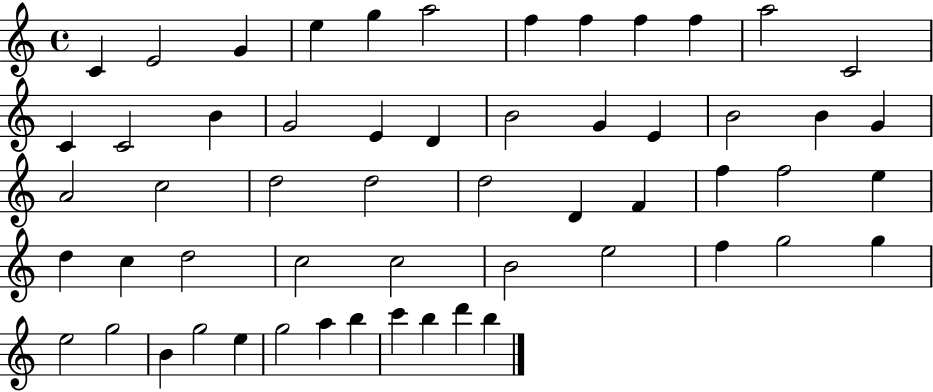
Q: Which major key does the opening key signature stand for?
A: C major